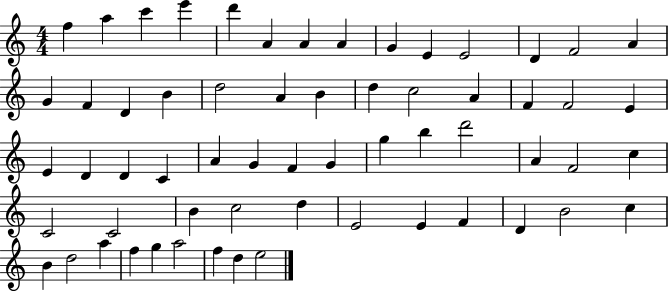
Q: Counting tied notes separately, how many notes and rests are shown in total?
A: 61